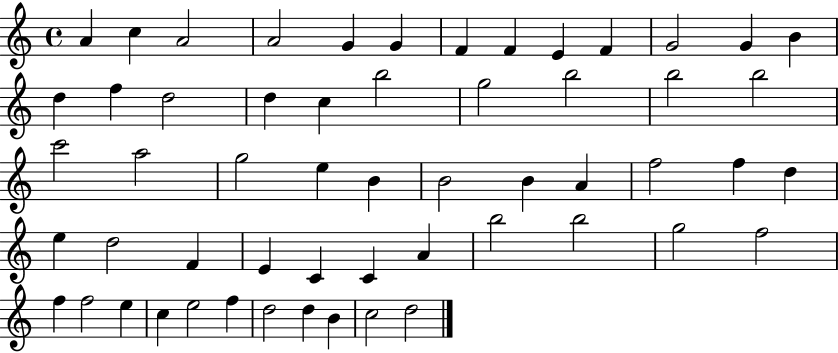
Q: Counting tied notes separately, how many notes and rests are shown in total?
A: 56